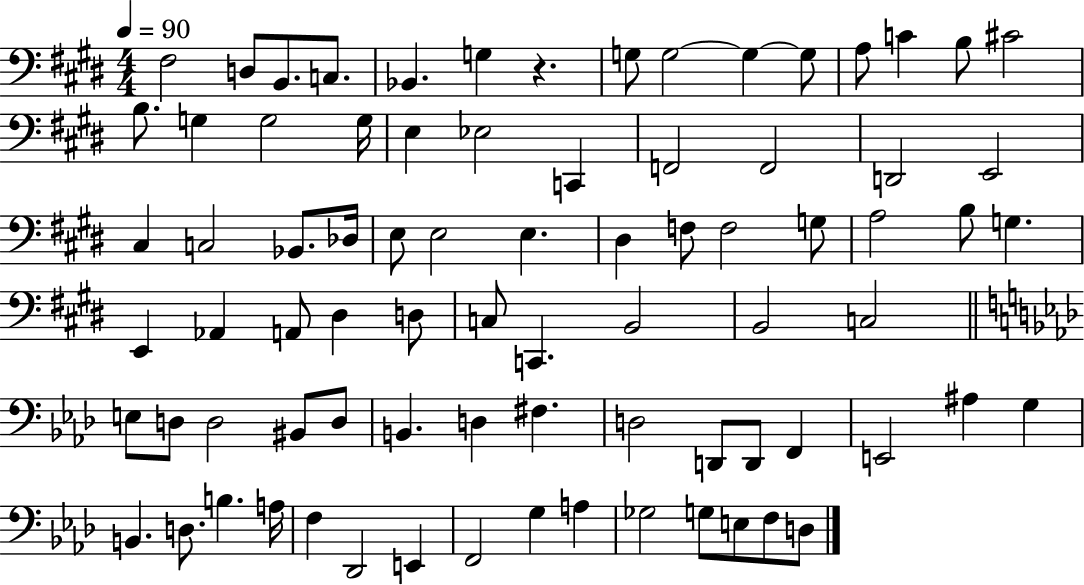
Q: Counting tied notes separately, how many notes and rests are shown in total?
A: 80